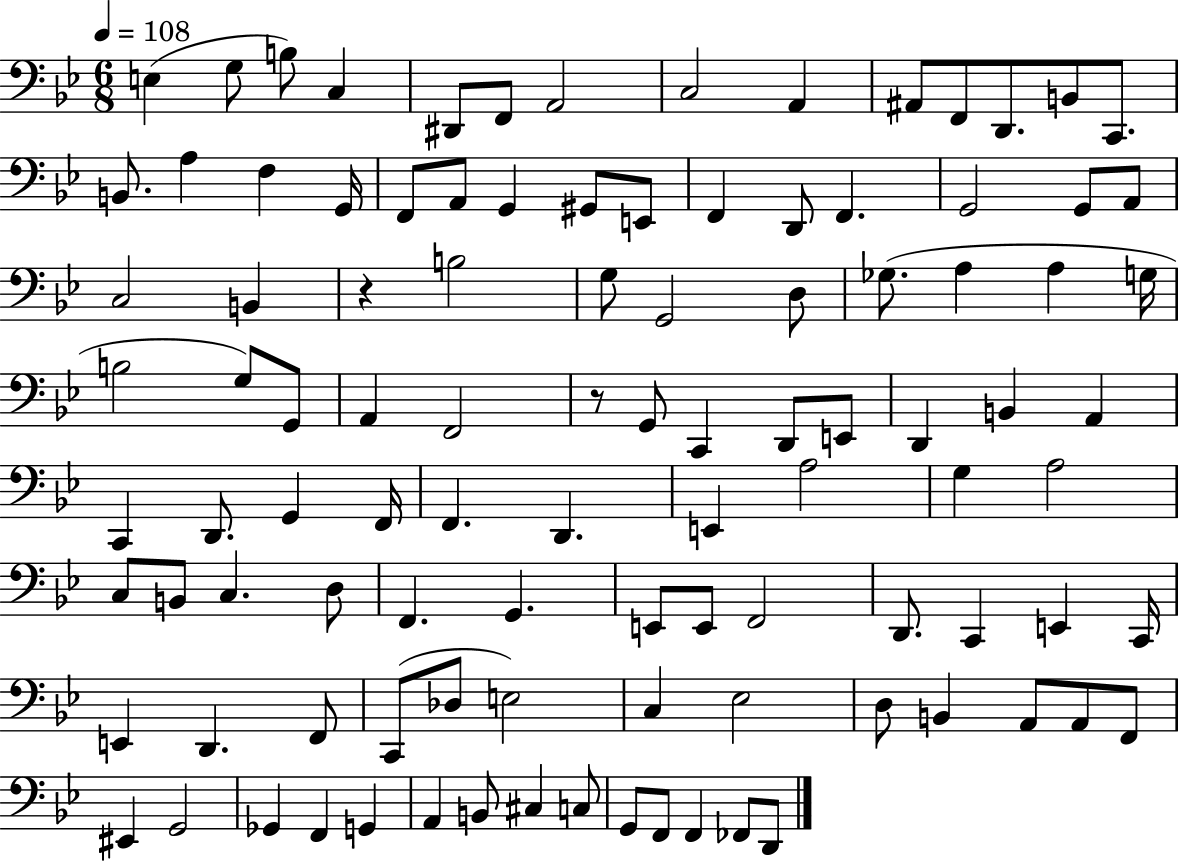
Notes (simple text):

E3/q G3/e B3/e C3/q D#2/e F2/e A2/h C3/h A2/q A#2/e F2/e D2/e. B2/e C2/e. B2/e. A3/q F3/q G2/s F2/e A2/e G2/q G#2/e E2/e F2/q D2/e F2/q. G2/h G2/e A2/e C3/h B2/q R/q B3/h G3/e G2/h D3/e Gb3/e. A3/q A3/q G3/s B3/h G3/e G2/e A2/q F2/h R/e G2/e C2/q D2/e E2/e D2/q B2/q A2/q C2/q D2/e. G2/q F2/s F2/q. D2/q. E2/q A3/h G3/q A3/h C3/e B2/e C3/q. D3/e F2/q. G2/q. E2/e E2/e F2/h D2/e. C2/q E2/q C2/s E2/q D2/q. F2/e C2/e Db3/e E3/h C3/q Eb3/h D3/e B2/q A2/e A2/e F2/e E#2/q G2/h Gb2/q F2/q G2/q A2/q B2/e C#3/q C3/e G2/e F2/e F2/q Fb2/e D2/e